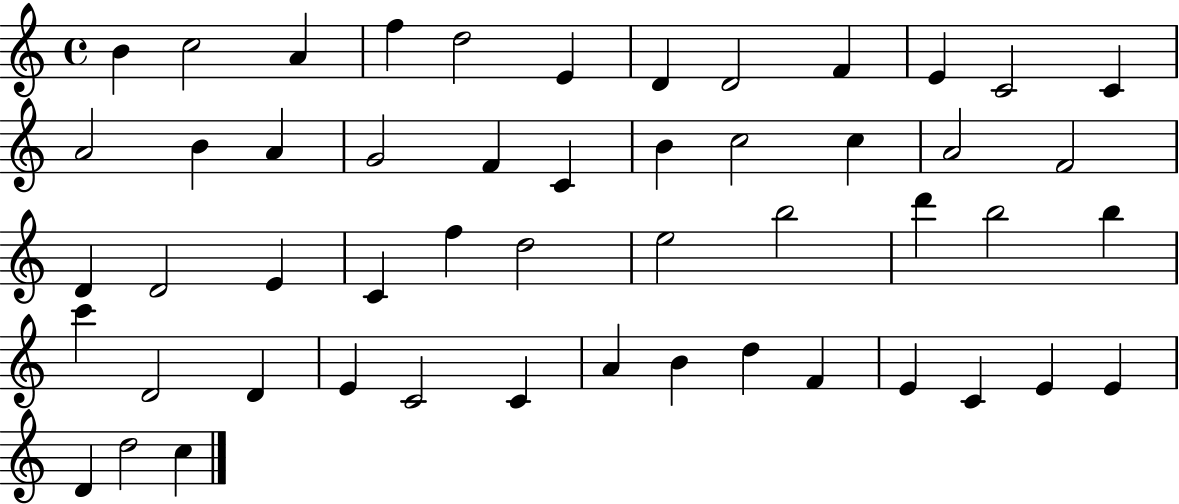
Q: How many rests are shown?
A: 0